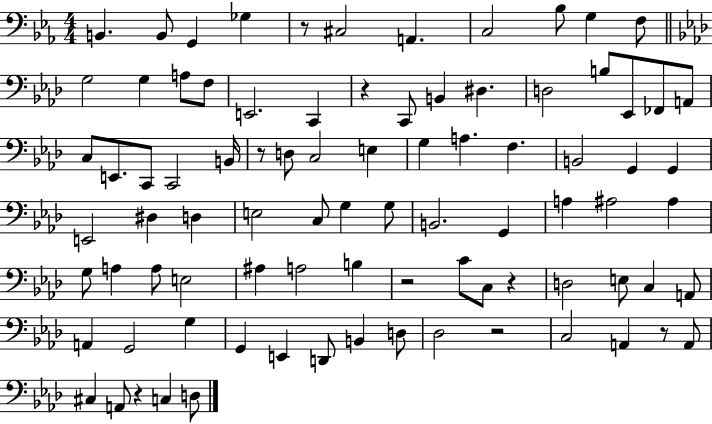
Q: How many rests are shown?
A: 8